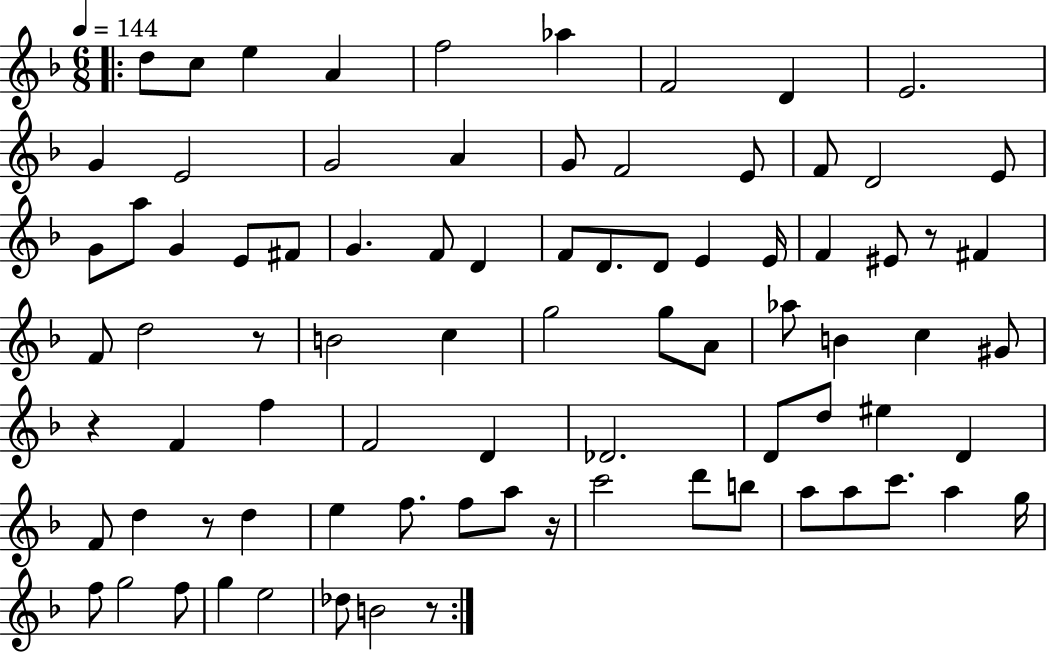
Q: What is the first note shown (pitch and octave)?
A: D5